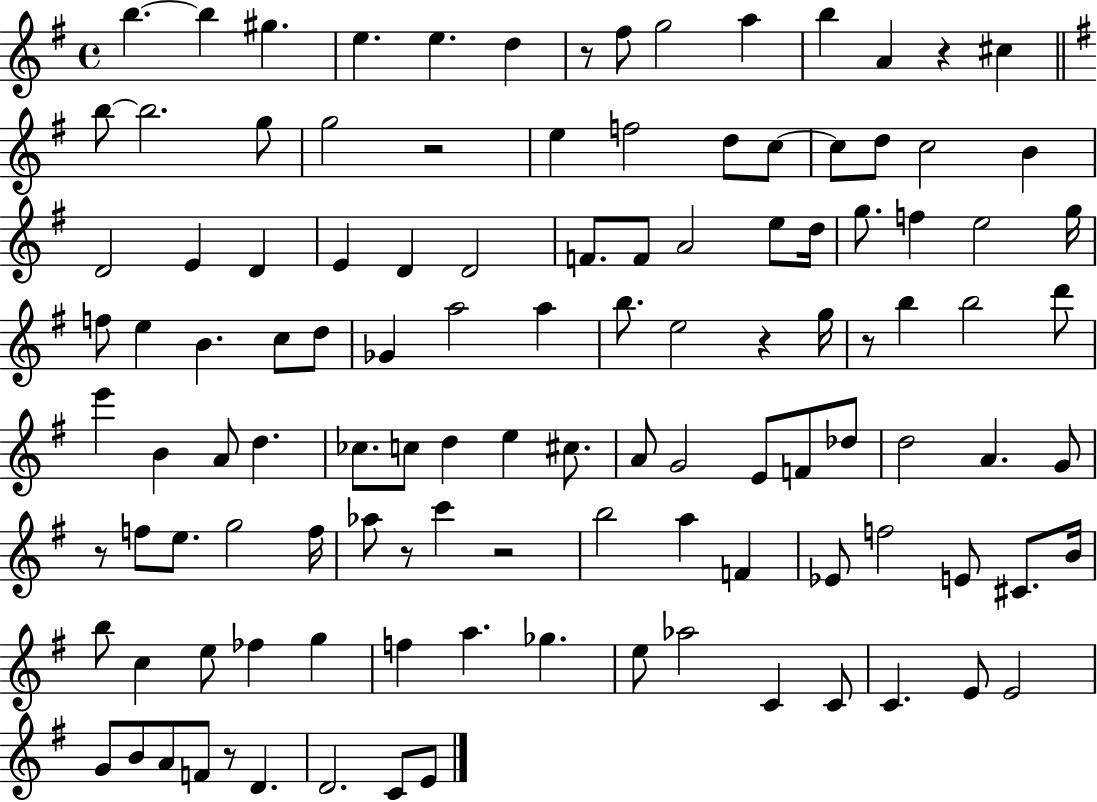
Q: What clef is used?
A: treble